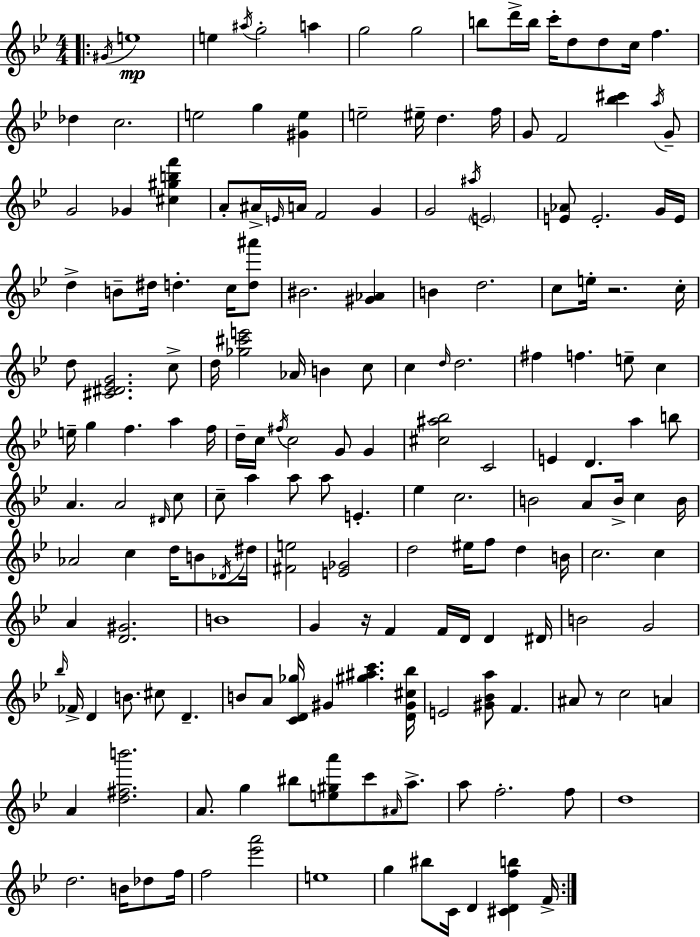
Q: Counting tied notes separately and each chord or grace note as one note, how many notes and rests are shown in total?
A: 180